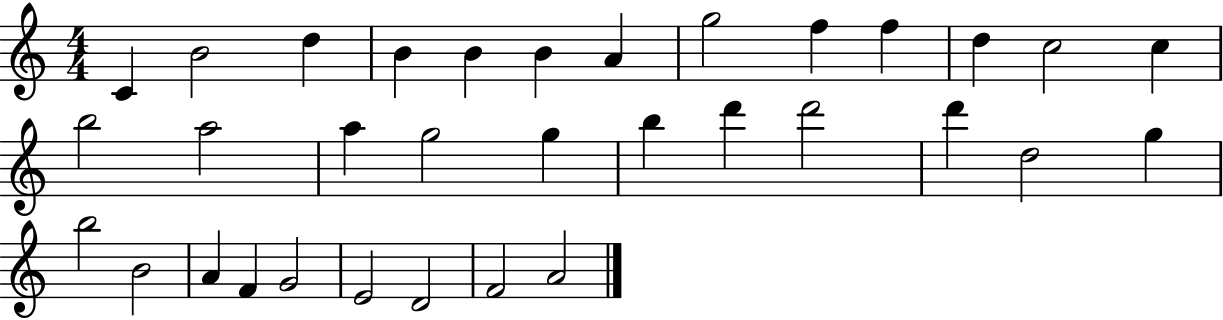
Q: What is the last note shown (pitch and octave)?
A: A4